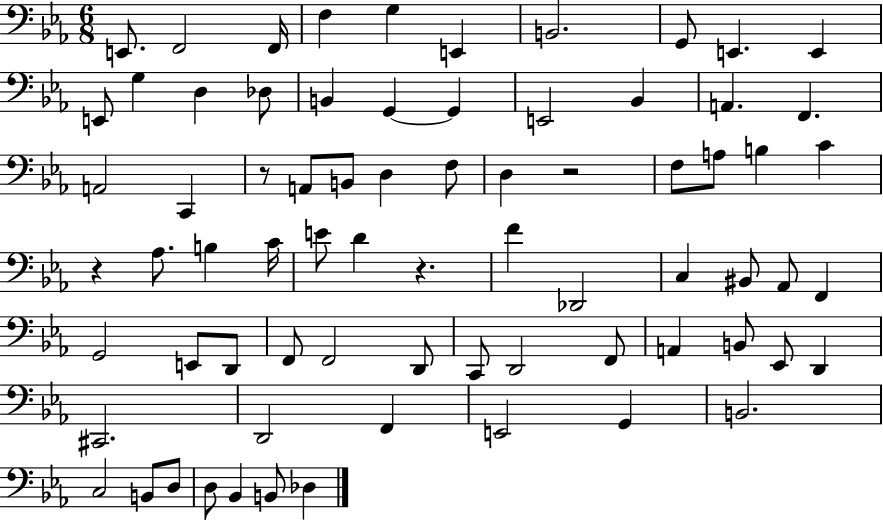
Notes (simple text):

E2/e. F2/h F2/s F3/q G3/q E2/q B2/h. G2/e E2/q. E2/q E2/e G3/q D3/q Db3/e B2/q G2/q G2/q E2/h Bb2/q A2/q. F2/q. A2/h C2/q R/e A2/e B2/e D3/q F3/e D3/q R/h F3/e A3/e B3/q C4/q R/q Ab3/e. B3/q C4/s E4/e D4/q R/q. F4/q Db2/h C3/q B#2/e Ab2/e F2/q G2/h E2/e D2/e F2/e F2/h D2/e C2/e D2/h F2/e A2/q B2/e Eb2/e D2/q C#2/h. D2/h F2/q E2/h G2/q B2/h. C3/h B2/e D3/e D3/e Bb2/q B2/e Db3/q